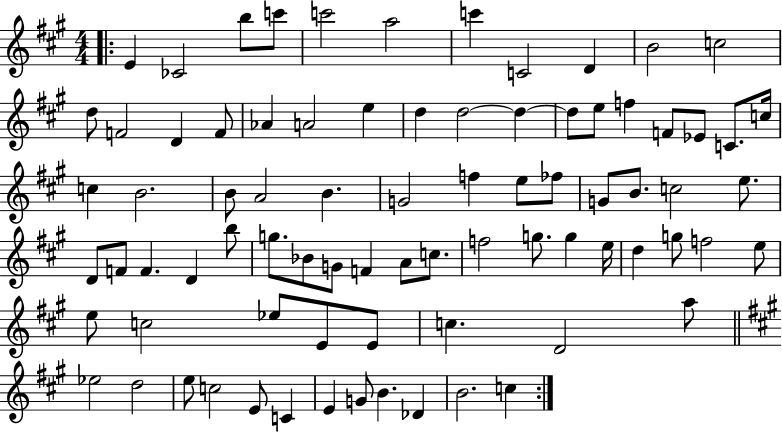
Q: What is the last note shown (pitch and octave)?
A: C5